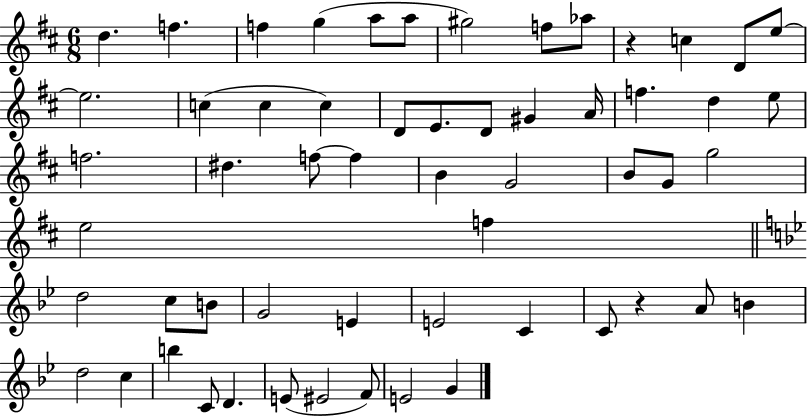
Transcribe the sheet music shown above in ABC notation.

X:1
T:
M:6/8
L:1/8
K:D
d3 =f3 | =f2 (g2 a a | ^g4) =f _a | z2 =c2 D e- |
e6 | (=c2 =c2 =c2) | D E3/2 D ^G2 A/2 | =f3 d2 e |
=f6 | ^d3 =f- =f2 | B2 G4 | B G g4 |
e4 =f2 ||
K:Bb
d4 c =B | G4 =E2 | =E4 C2 | C z2 A =B2 |
d4 c2 | =b2 C D3 | (=E ^E4 F) | =E4 G2 |]